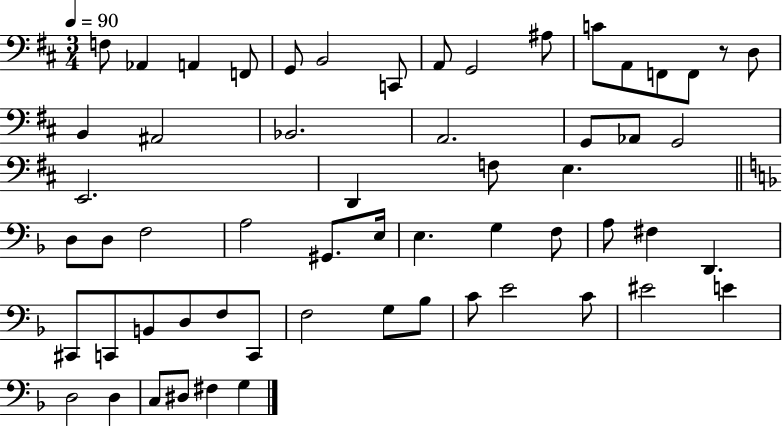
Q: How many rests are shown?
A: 1